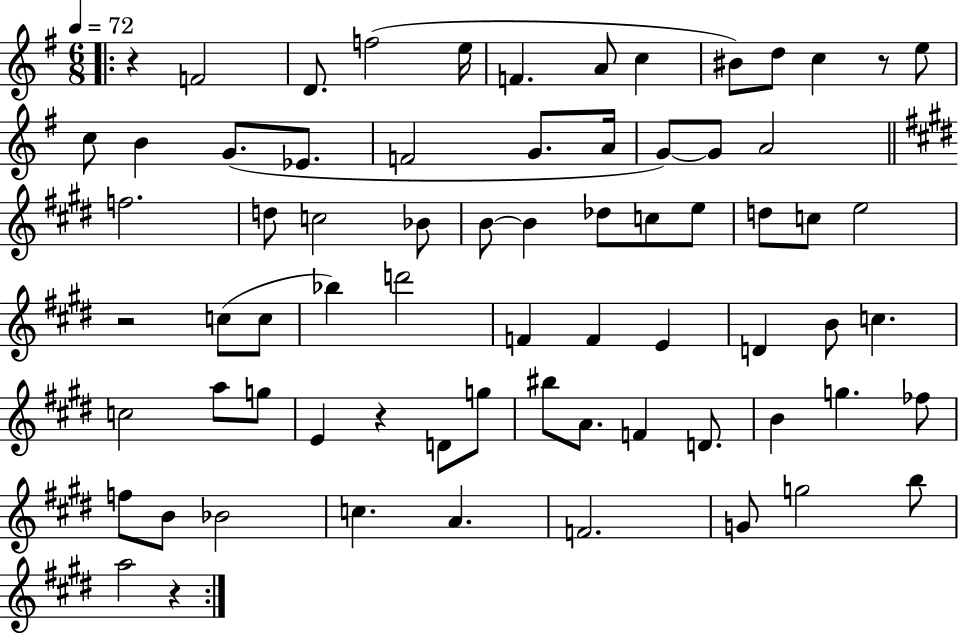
R/q F4/h D4/e. F5/h E5/s F4/q. A4/e C5/q B#4/e D5/e C5/q R/e E5/e C5/e B4/q G4/e. Eb4/e. F4/h G4/e. A4/s G4/e G4/e A4/h F5/h. D5/e C5/h Bb4/e B4/e B4/q Db5/e C5/e E5/e D5/e C5/e E5/h R/h C5/e C5/e Bb5/q D6/h F4/q F4/q E4/q D4/q B4/e C5/q. C5/h A5/e G5/e E4/q R/q D4/e G5/e B#5/e A4/e. F4/q D4/e. B4/q G5/q. Fb5/e F5/e B4/e Bb4/h C5/q. A4/q. F4/h. G4/e G5/h B5/e A5/h R/q